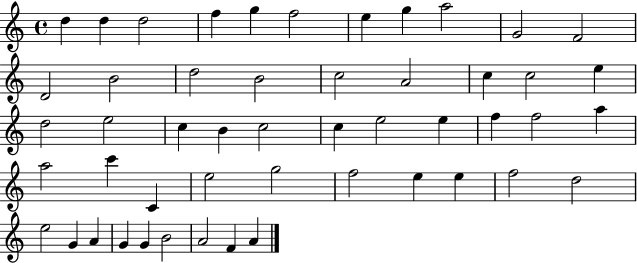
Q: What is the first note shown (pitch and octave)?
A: D5